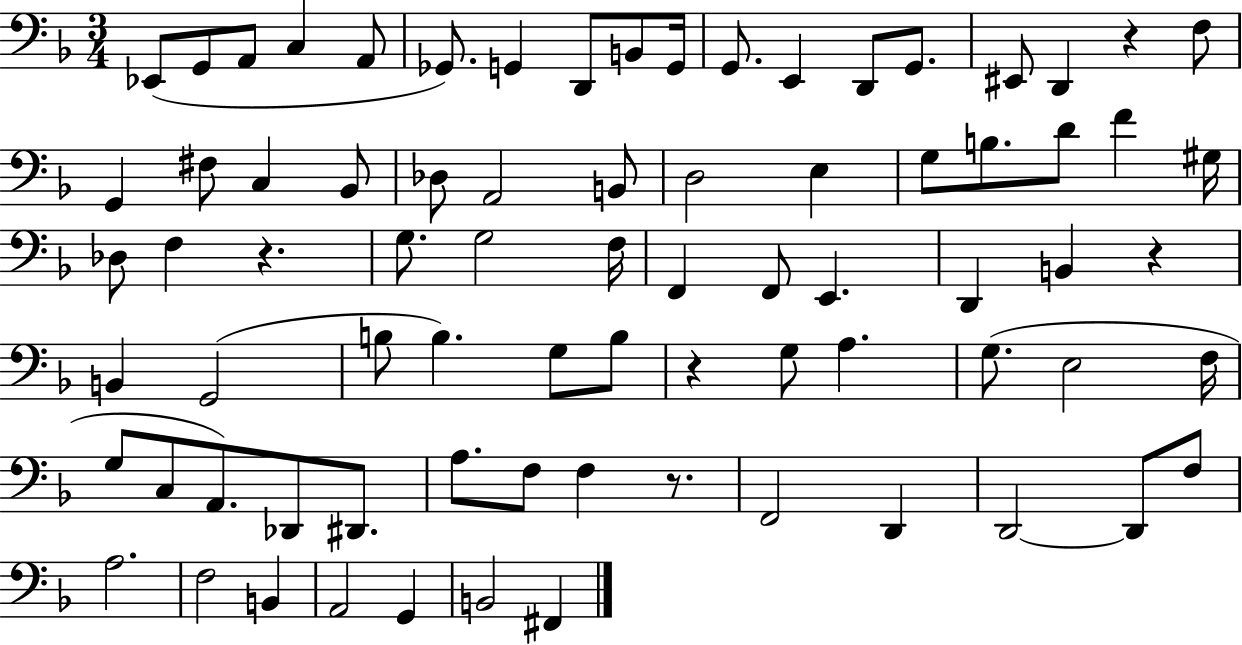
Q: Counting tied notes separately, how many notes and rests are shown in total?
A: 77